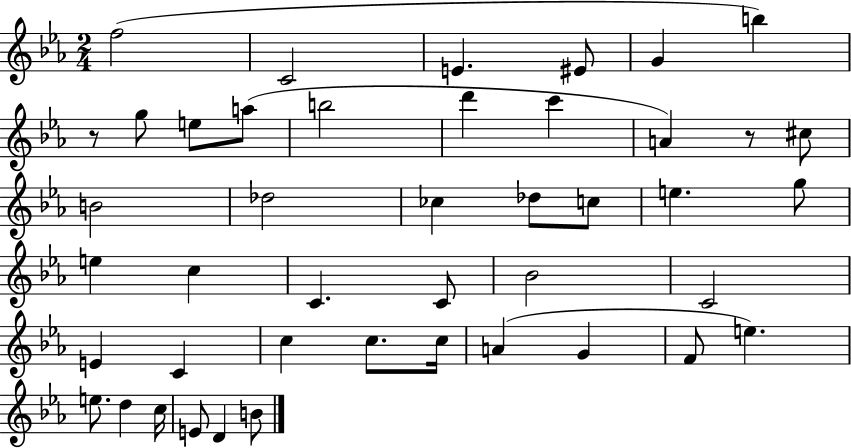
{
  \clef treble
  \numericTimeSignature
  \time 2/4
  \key ees \major
  f''2( | c'2 | e'4. eis'8 | g'4 b''4) | \break r8 g''8 e''8 a''8( | b''2 | d'''4 c'''4 | a'4) r8 cis''8 | \break b'2 | des''2 | ces''4 des''8 c''8 | e''4. g''8 | \break e''4 c''4 | c'4. c'8 | bes'2 | c'2 | \break e'4 c'4 | c''4 c''8. c''16 | a'4( g'4 | f'8 e''4.) | \break e''8. d''4 c''16 | e'8 d'4 b'8 | \bar "|."
}